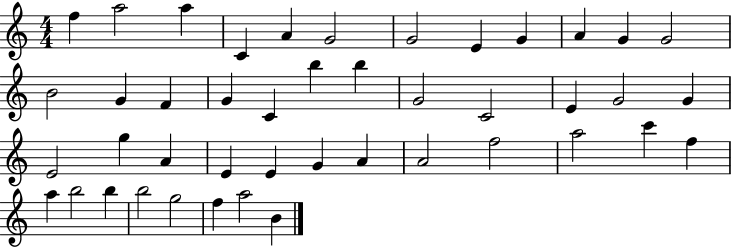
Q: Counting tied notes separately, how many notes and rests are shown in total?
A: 44